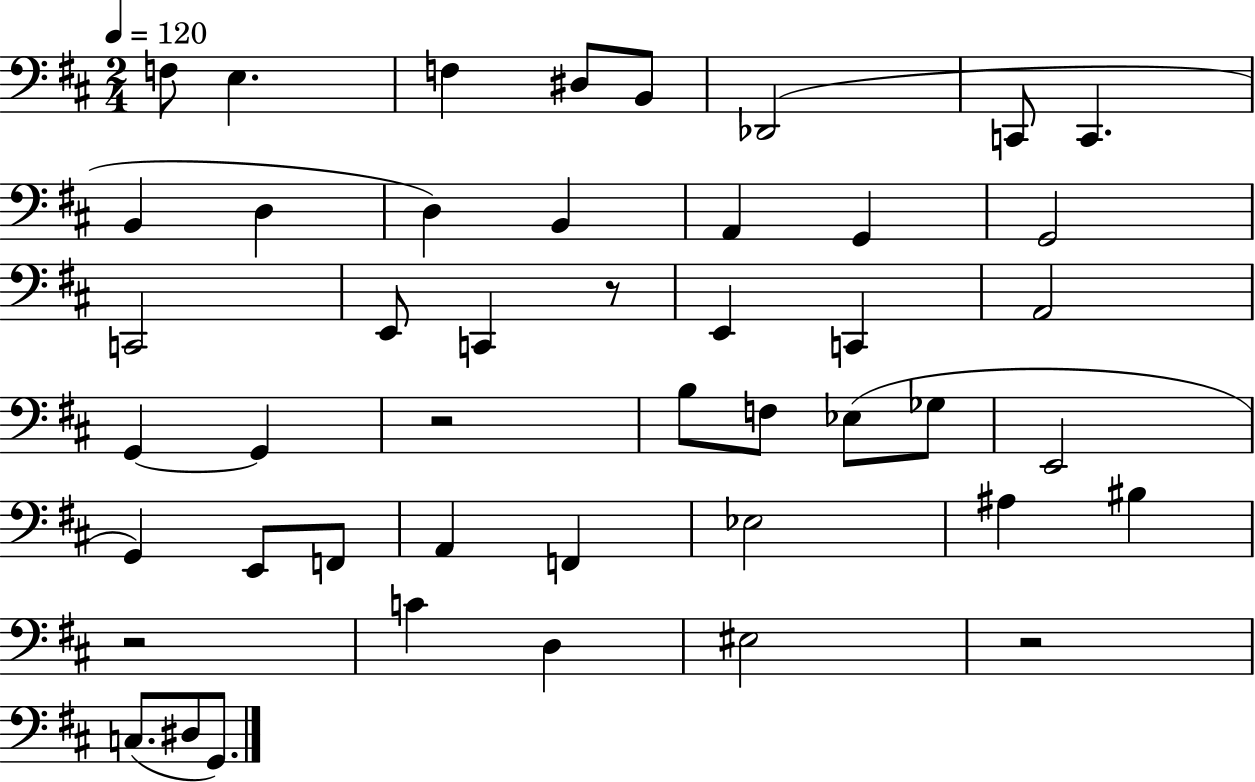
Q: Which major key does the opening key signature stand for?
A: D major